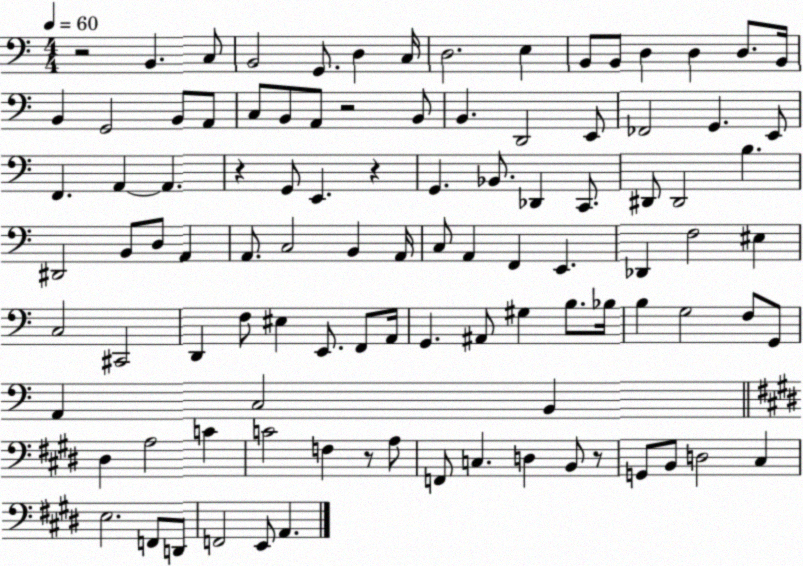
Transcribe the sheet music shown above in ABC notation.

X:1
T:
M:4/4
L:1/8
Q:1/4=60
K:C clef=bass
z4 B,,3 C, | B,,4 G,,3/2 D,2 C,/2 | D,6 E,2 | B,, B,, D,2 D,2 D,3/2 B,,/2 |
B,,2 G,,4 B,, A,, | C, B,, A,, z4 B,, | B,,3 D,,4 E,, | _F,,4 G,,3 E,, |
F,,3 A,,2- A,,3 | z2 G,, E,,3 z2 | G,,3 _B,,3/2 _D,,2 C,,3/2 | ^D,, ^D,,4 B,3 |
^D,,4 B,, =D, A,,2 | A,,3/2 C,4 B,,2 A,,/2 | C, A,,2 F,,2 E,,3 | _D,,2 F,4 ^E,2 |
C,4 ^C,,4 | D,,2 F, ^E,2 =E,,3/2 F,, A,,/2 | G,,3 ^A,, ^G,2 B,3/2 _B,/2 | B,2 G,4 F, G,, |
A,,2 C,4 B,,2 ||
K:E clef=bass
D,2 A,4 =C2 | =C4 =F,2 z A, | =F,, =C,3 =D,2 B,, z | =G,, B,, =D,4 C,2 |
E,6 =F,, =D,, | =F,,4 E,, A,,3 |]